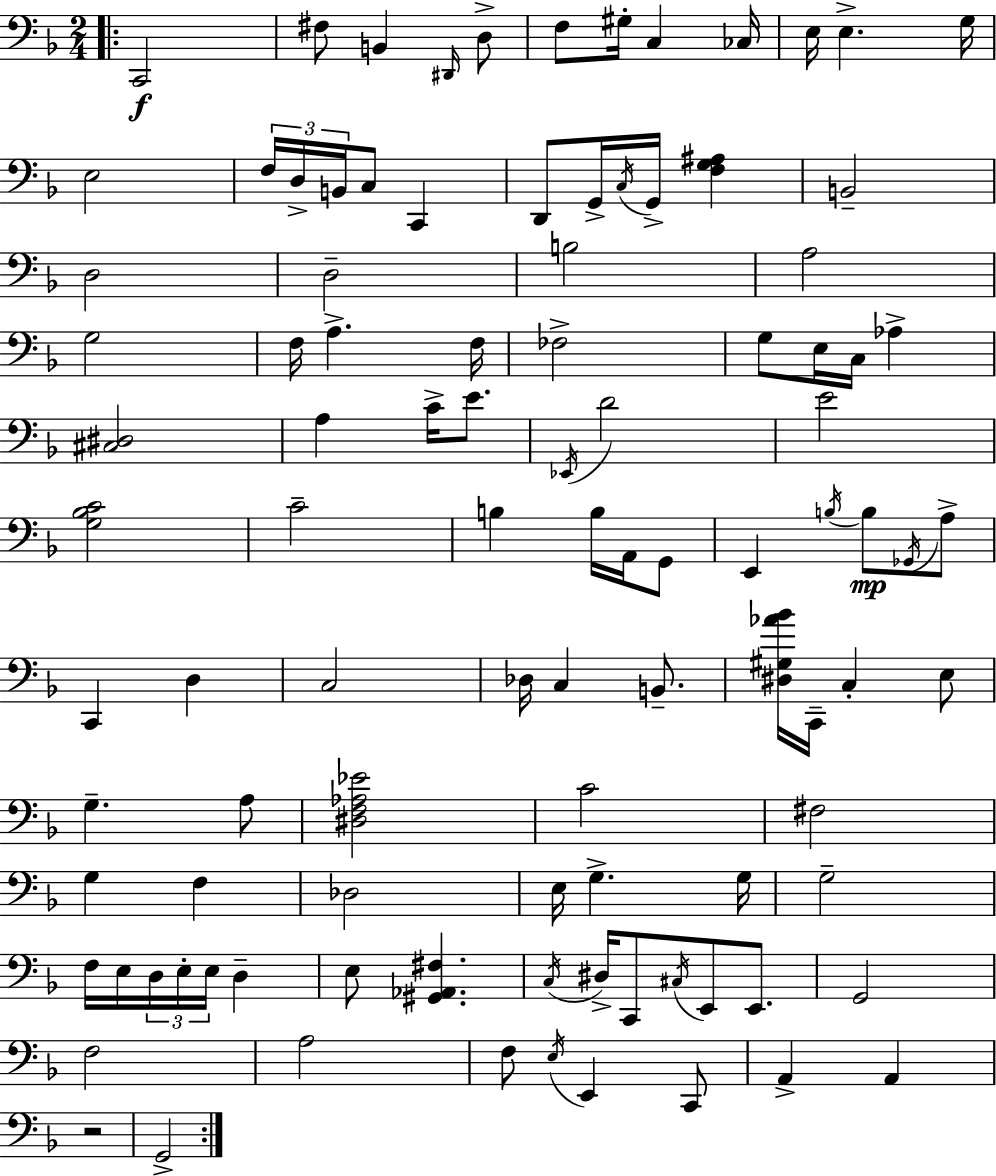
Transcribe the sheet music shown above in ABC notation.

X:1
T:
M:2/4
L:1/8
K:Dm clef=bass
|: !f!C,,4 | ^F, =B,,2 {^D,,/2} !accent!=D, | F, .^G,/2 C,2 _C,/2 | E,/2 !accent!E,3 G,/2 |
E,4 | (3F,/2 !accent!D,/2 =B,,/2 C, C,,2 | D,, !accent!G,,/2 {/C,/2} !accent!G,,/2 [F,G,^A,]2 | !tenuto!=B,,4 |
D,4 | !tenuto!D,4 | =B,4 | A,4 |
G,4 | F,/2 !accent!A,3 F,/2 | !accent!_F,4 | G, E,/2 C,/2 !accent!_A,2 |
[^C,^D,]4 | A,2 !accent!C/2 E3/2 | {/_E,,/2} D4 | E4 |
[G,B,C]4 | !tenuto!C4 | =B,2 =B,/2 A,,/2 G,, | E,,2 {/=B,/2} !mp!=B, {/_G,,/2} !accent!A, |
C,,2 D,2 | C,4 | _D,/2 C,2 !tenuto!=B,,3/2 | [^D,^G,_AB]/2 !tenuto!C,,/2 .C,2 E, |
!tenuto!G,3 A, | [^D,F,_A,_E]4 | C4 | ^F,4 |
G,2 F,2 | _D,4 | E,/2 !accent!G,3 G,/2 | !tenuto!G,4 |
F,/2 E,/2 (3D,/2 .E,/2 E,/2 !tenuto!D,2 | E, [^G,,_A,,^F,]3 | {/C,/2} !accent!^D,/2 C,, {/^C,/2} E,, E,,3/2 | G,,4 |
F,4 | A,4 | F, {/E,/2} E,,2 C,, | !accent!A,,2 A,,2 |
z4 | !accent!G,,4 :|